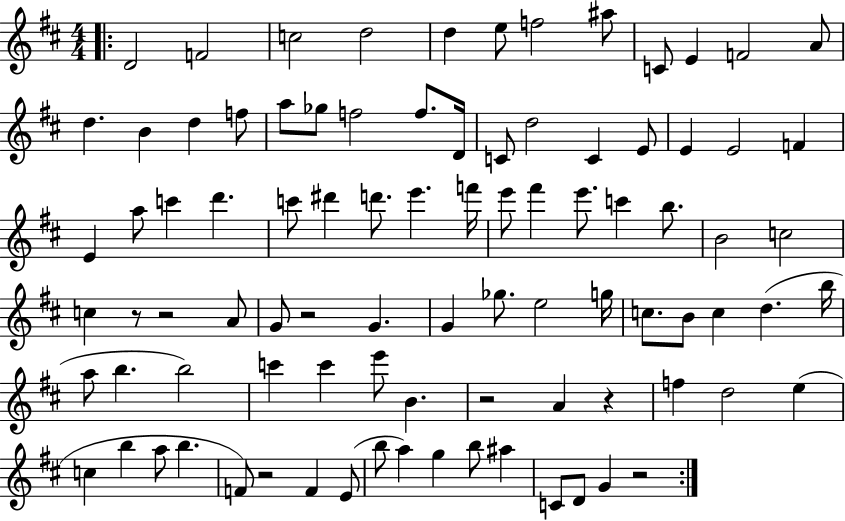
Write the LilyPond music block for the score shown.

{
  \clef treble
  \numericTimeSignature
  \time 4/4
  \key d \major
  \repeat volta 2 { \bar ".|:" d'2 f'2 | c''2 d''2 | d''4 e''8 f''2 ais''8 | c'8 e'4 f'2 a'8 | \break d''4. b'4 d''4 f''8 | a''8 ges''8 f''2 f''8. d'16 | c'8 d''2 c'4 e'8 | e'4 e'2 f'4 | \break e'4 a''8 c'''4 d'''4. | c'''8 dis'''4 d'''8. e'''4. f'''16 | e'''8 fis'''4 e'''8. c'''4 b''8. | b'2 c''2 | \break c''4 r8 r2 a'8 | g'8 r2 g'4. | g'4 ges''8. e''2 g''16 | c''8. b'8 c''4 d''4.( b''16 | \break a''8 b''4. b''2) | c'''4 c'''4 e'''8 b'4. | r2 a'4 r4 | f''4 d''2 e''4( | \break c''4 b''4 a''8 b''4. | f'8) r2 f'4 e'8( | b''8 a''4) g''4 b''8 ais''4 | c'8 d'8 g'4 r2 | \break }
}